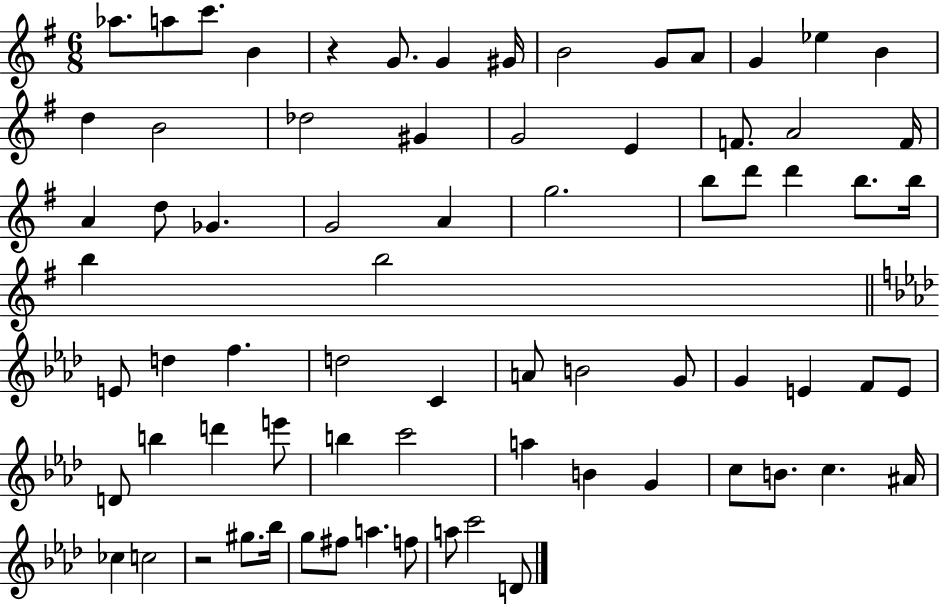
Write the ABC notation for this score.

X:1
T:
M:6/8
L:1/8
K:G
_a3/2 =a c'3/2 B2 | z2 G3/2 G2 ^G/2 | B4 G A | G2 _e2 B2 |
d2 B4 | _d4 ^G2 | G4 E2 | =F3/2 A4 =F/2 |
A2 d _G3 | G4 A2 | g6 | b d' d'2 b3/2 b/2 |
b2 b4 ||
K:Fm
=E =d2 f3 | =d4 C2 | =A =B4 G | G2 =E2 F =E |
=D =b2 =d'2 =e' | =b2 c'4 | =a2 =B2 G2 | c =B3/2 c3 ^A/2 |
_c2 =c4 | z4 ^g3/2 b/2 | g ^f =a3 =f | =a c'4 =D |]